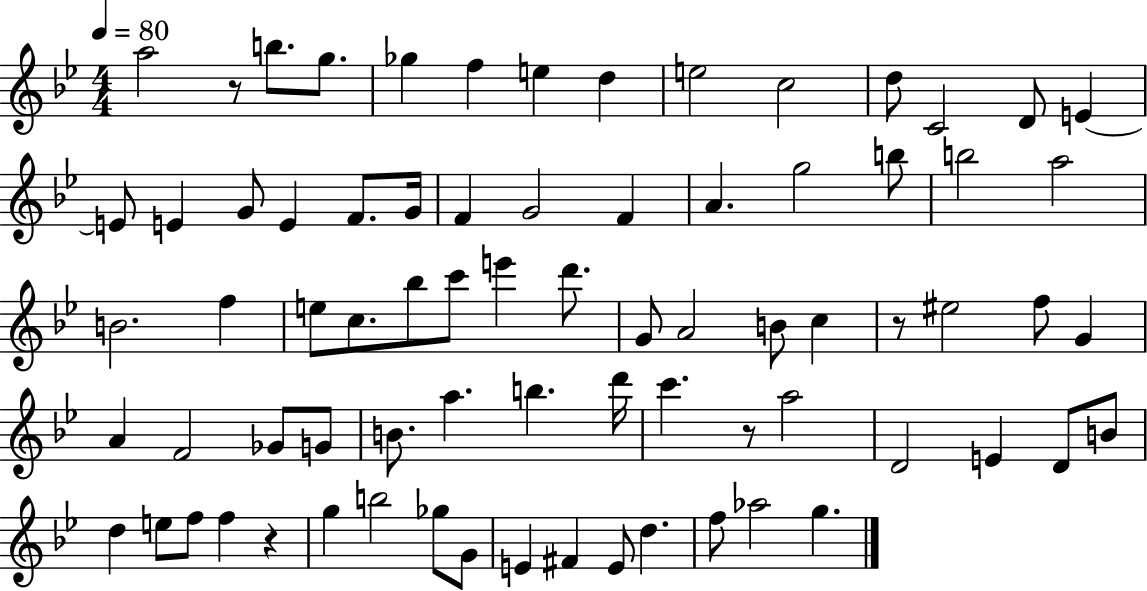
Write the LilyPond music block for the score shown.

{
  \clef treble
  \numericTimeSignature
  \time 4/4
  \key bes \major
  \tempo 4 = 80
  a''2 r8 b''8. g''8. | ges''4 f''4 e''4 d''4 | e''2 c''2 | d''8 c'2 d'8 e'4~ | \break e'8 e'4 g'8 e'4 f'8. g'16 | f'4 g'2 f'4 | a'4. g''2 b''8 | b''2 a''2 | \break b'2. f''4 | e''8 c''8. bes''8 c'''8 e'''4 d'''8. | g'8 a'2 b'8 c''4 | r8 eis''2 f''8 g'4 | \break a'4 f'2 ges'8 g'8 | b'8. a''4. b''4. d'''16 | c'''4. r8 a''2 | d'2 e'4 d'8 b'8 | \break d''4 e''8 f''8 f''4 r4 | g''4 b''2 ges''8 g'8 | e'4 fis'4 e'8 d''4. | f''8 aes''2 g''4. | \break \bar "|."
}